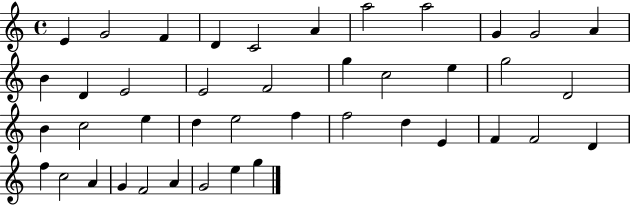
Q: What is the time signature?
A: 4/4